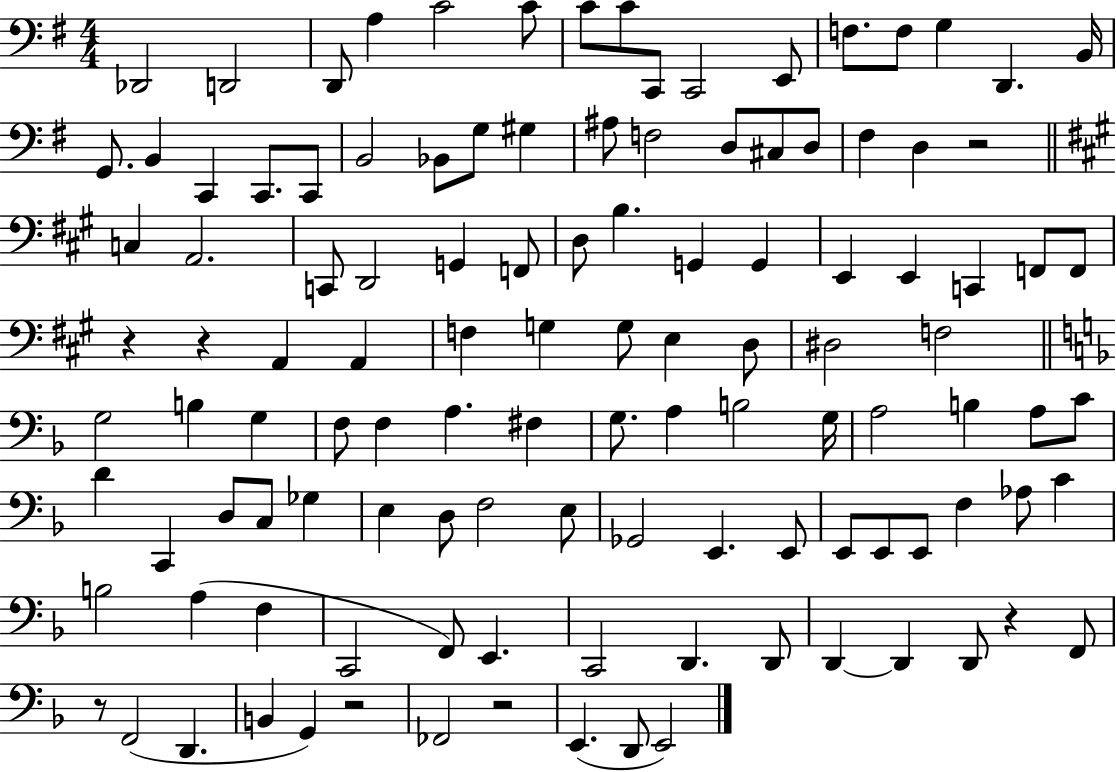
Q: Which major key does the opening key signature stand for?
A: G major